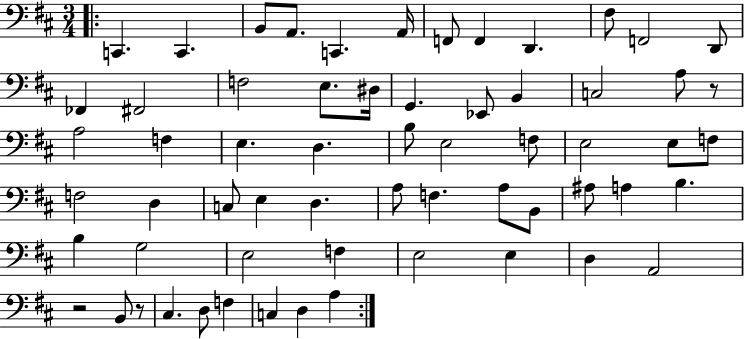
C2/q. C2/q. B2/e A2/e. C2/q. A2/s F2/e F2/q D2/q. F#3/e F2/h D2/e Fb2/q F#2/h F3/h E3/e. D#3/s G2/q. Eb2/e B2/q C3/h A3/e R/e A3/h F3/q E3/q. D3/q. B3/e E3/h F3/e E3/h E3/e F3/e F3/h D3/q C3/e E3/q D3/q. A3/e F3/q. A3/e B2/e A#3/e A3/q B3/q. B3/q G3/h E3/h F3/q E3/h E3/q D3/q A2/h R/h B2/e R/e C#3/q. D3/e F3/q C3/q D3/q A3/q